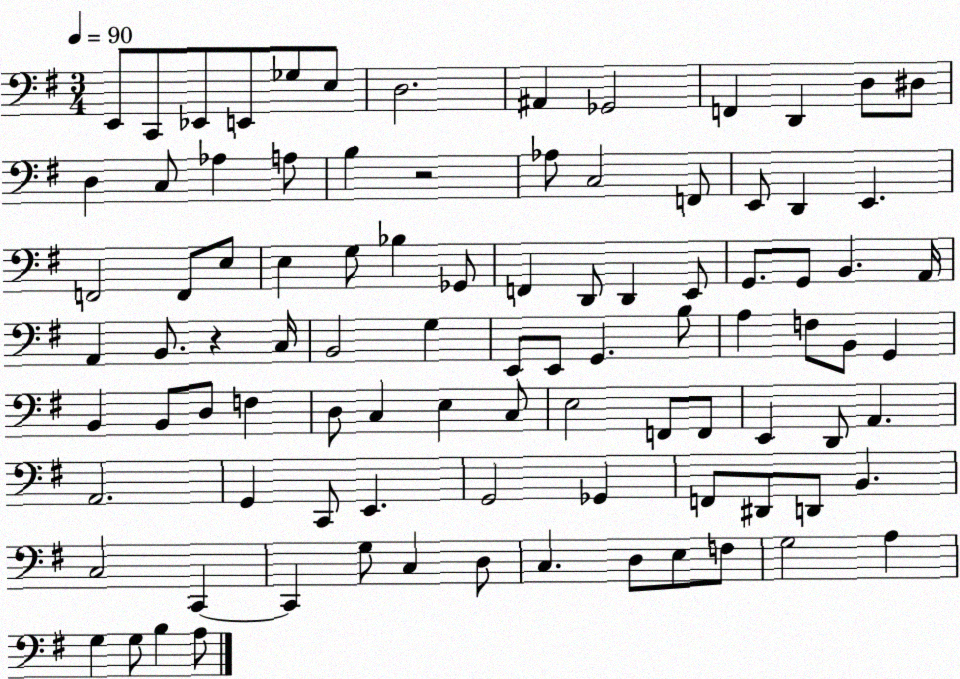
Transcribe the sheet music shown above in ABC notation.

X:1
T:
M:3/4
L:1/8
Q:1/4=90
K:G clef=bass
E,, C,, _E,, =E,, _G, =E, | D,6 | ^A,,2 _G,,4 | =F,,2 D,,2 D, ^D, |
D,2 C, _A,2 =A, | B,2 z4 | _A, C,4 =F,, | E,, D,,2 E,,3 |
=F,,4 =F,, E, | E,2 G, _B,2 _G,, | =F,,2 D,, D,,2 E,, | G,,3/2 G,, B,,3 A,,/2 |
A,,2 B,,3/2 z2 C,/2 | B,,4 G,2 | E,, E,, G,,3 B, | A,2 =F, B,, G,,2 |
B,,2 B,, D, =F,2 | D, C,2 E,2 C, | E,4 =F,, =F,, | E,,2 D,, A,,3 |
A,,6 | G,,2 C,, E,,3 | G,,4 _G,,2 | =F,, ^D,, =D,, B,,3 |
C,4 C,,2- | C,,2 G, C,2 D, | C,3 D, E, =F, | G,4 A,2 |
G,2 G, B,2 A, |]